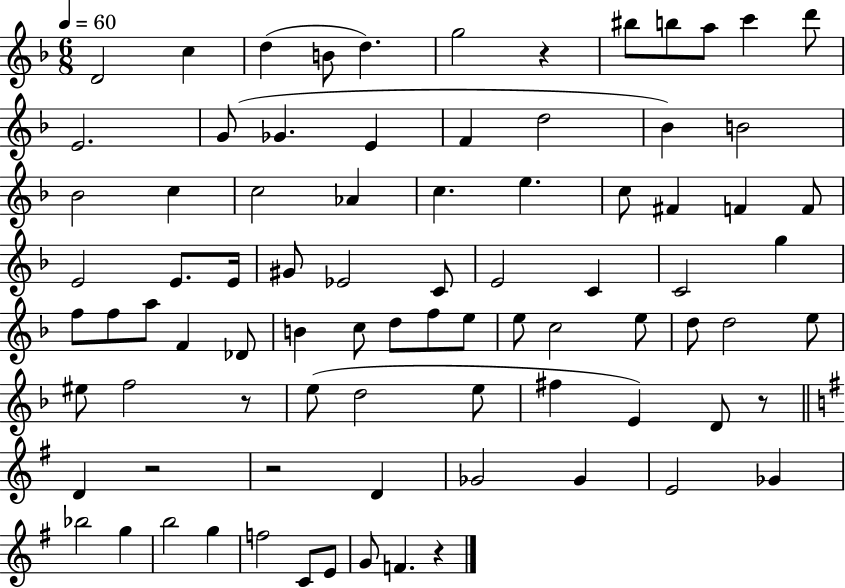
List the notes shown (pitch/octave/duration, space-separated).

D4/h C5/q D5/q B4/e D5/q. G5/h R/q B#5/e B5/e A5/e C6/q D6/e E4/h. G4/e Gb4/q. E4/q F4/q D5/h Bb4/q B4/h Bb4/h C5/q C5/h Ab4/q C5/q. E5/q. C5/e F#4/q F4/q F4/e E4/h E4/e. E4/s G#4/e Eb4/h C4/e E4/h C4/q C4/h G5/q F5/e F5/e A5/e F4/q Db4/e B4/q C5/e D5/e F5/e E5/e E5/e C5/h E5/e D5/e D5/h E5/e E#5/e F5/h R/e E5/e D5/h E5/e F#5/q E4/q D4/e R/e D4/q R/h R/h D4/q Gb4/h Gb4/q E4/h Gb4/q Bb5/h G5/q B5/h G5/q F5/h C4/e E4/e G4/e F4/q. R/q